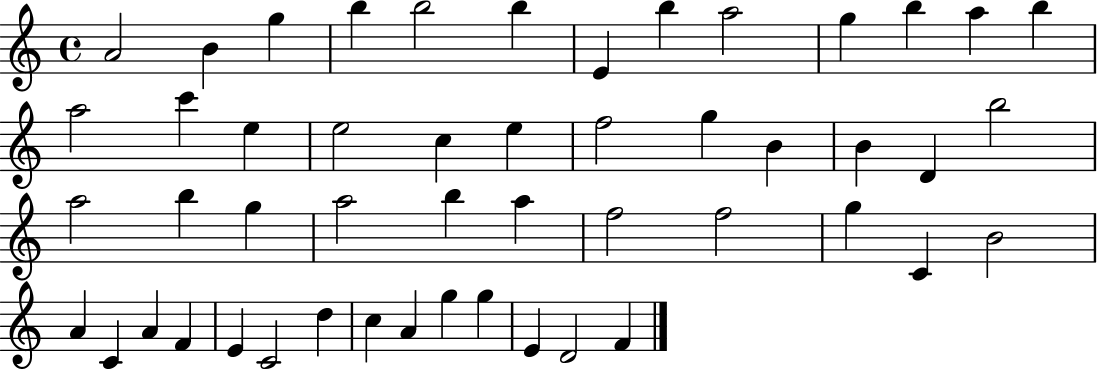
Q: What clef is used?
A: treble